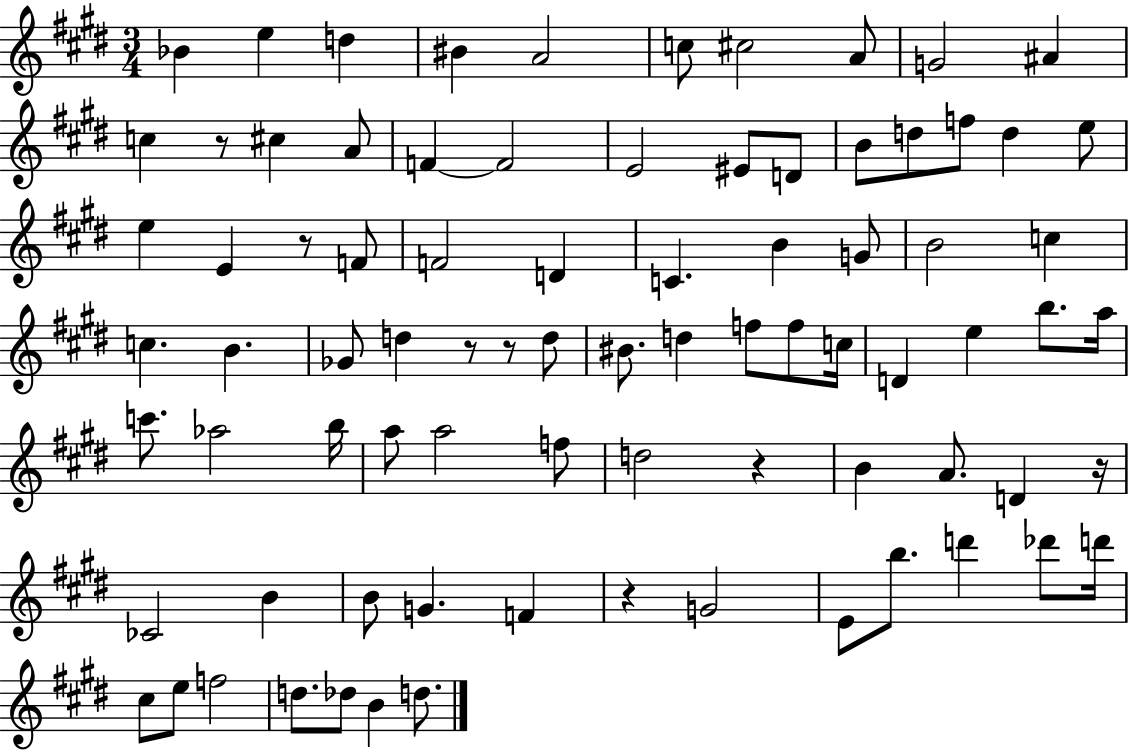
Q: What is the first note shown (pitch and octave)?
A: Bb4